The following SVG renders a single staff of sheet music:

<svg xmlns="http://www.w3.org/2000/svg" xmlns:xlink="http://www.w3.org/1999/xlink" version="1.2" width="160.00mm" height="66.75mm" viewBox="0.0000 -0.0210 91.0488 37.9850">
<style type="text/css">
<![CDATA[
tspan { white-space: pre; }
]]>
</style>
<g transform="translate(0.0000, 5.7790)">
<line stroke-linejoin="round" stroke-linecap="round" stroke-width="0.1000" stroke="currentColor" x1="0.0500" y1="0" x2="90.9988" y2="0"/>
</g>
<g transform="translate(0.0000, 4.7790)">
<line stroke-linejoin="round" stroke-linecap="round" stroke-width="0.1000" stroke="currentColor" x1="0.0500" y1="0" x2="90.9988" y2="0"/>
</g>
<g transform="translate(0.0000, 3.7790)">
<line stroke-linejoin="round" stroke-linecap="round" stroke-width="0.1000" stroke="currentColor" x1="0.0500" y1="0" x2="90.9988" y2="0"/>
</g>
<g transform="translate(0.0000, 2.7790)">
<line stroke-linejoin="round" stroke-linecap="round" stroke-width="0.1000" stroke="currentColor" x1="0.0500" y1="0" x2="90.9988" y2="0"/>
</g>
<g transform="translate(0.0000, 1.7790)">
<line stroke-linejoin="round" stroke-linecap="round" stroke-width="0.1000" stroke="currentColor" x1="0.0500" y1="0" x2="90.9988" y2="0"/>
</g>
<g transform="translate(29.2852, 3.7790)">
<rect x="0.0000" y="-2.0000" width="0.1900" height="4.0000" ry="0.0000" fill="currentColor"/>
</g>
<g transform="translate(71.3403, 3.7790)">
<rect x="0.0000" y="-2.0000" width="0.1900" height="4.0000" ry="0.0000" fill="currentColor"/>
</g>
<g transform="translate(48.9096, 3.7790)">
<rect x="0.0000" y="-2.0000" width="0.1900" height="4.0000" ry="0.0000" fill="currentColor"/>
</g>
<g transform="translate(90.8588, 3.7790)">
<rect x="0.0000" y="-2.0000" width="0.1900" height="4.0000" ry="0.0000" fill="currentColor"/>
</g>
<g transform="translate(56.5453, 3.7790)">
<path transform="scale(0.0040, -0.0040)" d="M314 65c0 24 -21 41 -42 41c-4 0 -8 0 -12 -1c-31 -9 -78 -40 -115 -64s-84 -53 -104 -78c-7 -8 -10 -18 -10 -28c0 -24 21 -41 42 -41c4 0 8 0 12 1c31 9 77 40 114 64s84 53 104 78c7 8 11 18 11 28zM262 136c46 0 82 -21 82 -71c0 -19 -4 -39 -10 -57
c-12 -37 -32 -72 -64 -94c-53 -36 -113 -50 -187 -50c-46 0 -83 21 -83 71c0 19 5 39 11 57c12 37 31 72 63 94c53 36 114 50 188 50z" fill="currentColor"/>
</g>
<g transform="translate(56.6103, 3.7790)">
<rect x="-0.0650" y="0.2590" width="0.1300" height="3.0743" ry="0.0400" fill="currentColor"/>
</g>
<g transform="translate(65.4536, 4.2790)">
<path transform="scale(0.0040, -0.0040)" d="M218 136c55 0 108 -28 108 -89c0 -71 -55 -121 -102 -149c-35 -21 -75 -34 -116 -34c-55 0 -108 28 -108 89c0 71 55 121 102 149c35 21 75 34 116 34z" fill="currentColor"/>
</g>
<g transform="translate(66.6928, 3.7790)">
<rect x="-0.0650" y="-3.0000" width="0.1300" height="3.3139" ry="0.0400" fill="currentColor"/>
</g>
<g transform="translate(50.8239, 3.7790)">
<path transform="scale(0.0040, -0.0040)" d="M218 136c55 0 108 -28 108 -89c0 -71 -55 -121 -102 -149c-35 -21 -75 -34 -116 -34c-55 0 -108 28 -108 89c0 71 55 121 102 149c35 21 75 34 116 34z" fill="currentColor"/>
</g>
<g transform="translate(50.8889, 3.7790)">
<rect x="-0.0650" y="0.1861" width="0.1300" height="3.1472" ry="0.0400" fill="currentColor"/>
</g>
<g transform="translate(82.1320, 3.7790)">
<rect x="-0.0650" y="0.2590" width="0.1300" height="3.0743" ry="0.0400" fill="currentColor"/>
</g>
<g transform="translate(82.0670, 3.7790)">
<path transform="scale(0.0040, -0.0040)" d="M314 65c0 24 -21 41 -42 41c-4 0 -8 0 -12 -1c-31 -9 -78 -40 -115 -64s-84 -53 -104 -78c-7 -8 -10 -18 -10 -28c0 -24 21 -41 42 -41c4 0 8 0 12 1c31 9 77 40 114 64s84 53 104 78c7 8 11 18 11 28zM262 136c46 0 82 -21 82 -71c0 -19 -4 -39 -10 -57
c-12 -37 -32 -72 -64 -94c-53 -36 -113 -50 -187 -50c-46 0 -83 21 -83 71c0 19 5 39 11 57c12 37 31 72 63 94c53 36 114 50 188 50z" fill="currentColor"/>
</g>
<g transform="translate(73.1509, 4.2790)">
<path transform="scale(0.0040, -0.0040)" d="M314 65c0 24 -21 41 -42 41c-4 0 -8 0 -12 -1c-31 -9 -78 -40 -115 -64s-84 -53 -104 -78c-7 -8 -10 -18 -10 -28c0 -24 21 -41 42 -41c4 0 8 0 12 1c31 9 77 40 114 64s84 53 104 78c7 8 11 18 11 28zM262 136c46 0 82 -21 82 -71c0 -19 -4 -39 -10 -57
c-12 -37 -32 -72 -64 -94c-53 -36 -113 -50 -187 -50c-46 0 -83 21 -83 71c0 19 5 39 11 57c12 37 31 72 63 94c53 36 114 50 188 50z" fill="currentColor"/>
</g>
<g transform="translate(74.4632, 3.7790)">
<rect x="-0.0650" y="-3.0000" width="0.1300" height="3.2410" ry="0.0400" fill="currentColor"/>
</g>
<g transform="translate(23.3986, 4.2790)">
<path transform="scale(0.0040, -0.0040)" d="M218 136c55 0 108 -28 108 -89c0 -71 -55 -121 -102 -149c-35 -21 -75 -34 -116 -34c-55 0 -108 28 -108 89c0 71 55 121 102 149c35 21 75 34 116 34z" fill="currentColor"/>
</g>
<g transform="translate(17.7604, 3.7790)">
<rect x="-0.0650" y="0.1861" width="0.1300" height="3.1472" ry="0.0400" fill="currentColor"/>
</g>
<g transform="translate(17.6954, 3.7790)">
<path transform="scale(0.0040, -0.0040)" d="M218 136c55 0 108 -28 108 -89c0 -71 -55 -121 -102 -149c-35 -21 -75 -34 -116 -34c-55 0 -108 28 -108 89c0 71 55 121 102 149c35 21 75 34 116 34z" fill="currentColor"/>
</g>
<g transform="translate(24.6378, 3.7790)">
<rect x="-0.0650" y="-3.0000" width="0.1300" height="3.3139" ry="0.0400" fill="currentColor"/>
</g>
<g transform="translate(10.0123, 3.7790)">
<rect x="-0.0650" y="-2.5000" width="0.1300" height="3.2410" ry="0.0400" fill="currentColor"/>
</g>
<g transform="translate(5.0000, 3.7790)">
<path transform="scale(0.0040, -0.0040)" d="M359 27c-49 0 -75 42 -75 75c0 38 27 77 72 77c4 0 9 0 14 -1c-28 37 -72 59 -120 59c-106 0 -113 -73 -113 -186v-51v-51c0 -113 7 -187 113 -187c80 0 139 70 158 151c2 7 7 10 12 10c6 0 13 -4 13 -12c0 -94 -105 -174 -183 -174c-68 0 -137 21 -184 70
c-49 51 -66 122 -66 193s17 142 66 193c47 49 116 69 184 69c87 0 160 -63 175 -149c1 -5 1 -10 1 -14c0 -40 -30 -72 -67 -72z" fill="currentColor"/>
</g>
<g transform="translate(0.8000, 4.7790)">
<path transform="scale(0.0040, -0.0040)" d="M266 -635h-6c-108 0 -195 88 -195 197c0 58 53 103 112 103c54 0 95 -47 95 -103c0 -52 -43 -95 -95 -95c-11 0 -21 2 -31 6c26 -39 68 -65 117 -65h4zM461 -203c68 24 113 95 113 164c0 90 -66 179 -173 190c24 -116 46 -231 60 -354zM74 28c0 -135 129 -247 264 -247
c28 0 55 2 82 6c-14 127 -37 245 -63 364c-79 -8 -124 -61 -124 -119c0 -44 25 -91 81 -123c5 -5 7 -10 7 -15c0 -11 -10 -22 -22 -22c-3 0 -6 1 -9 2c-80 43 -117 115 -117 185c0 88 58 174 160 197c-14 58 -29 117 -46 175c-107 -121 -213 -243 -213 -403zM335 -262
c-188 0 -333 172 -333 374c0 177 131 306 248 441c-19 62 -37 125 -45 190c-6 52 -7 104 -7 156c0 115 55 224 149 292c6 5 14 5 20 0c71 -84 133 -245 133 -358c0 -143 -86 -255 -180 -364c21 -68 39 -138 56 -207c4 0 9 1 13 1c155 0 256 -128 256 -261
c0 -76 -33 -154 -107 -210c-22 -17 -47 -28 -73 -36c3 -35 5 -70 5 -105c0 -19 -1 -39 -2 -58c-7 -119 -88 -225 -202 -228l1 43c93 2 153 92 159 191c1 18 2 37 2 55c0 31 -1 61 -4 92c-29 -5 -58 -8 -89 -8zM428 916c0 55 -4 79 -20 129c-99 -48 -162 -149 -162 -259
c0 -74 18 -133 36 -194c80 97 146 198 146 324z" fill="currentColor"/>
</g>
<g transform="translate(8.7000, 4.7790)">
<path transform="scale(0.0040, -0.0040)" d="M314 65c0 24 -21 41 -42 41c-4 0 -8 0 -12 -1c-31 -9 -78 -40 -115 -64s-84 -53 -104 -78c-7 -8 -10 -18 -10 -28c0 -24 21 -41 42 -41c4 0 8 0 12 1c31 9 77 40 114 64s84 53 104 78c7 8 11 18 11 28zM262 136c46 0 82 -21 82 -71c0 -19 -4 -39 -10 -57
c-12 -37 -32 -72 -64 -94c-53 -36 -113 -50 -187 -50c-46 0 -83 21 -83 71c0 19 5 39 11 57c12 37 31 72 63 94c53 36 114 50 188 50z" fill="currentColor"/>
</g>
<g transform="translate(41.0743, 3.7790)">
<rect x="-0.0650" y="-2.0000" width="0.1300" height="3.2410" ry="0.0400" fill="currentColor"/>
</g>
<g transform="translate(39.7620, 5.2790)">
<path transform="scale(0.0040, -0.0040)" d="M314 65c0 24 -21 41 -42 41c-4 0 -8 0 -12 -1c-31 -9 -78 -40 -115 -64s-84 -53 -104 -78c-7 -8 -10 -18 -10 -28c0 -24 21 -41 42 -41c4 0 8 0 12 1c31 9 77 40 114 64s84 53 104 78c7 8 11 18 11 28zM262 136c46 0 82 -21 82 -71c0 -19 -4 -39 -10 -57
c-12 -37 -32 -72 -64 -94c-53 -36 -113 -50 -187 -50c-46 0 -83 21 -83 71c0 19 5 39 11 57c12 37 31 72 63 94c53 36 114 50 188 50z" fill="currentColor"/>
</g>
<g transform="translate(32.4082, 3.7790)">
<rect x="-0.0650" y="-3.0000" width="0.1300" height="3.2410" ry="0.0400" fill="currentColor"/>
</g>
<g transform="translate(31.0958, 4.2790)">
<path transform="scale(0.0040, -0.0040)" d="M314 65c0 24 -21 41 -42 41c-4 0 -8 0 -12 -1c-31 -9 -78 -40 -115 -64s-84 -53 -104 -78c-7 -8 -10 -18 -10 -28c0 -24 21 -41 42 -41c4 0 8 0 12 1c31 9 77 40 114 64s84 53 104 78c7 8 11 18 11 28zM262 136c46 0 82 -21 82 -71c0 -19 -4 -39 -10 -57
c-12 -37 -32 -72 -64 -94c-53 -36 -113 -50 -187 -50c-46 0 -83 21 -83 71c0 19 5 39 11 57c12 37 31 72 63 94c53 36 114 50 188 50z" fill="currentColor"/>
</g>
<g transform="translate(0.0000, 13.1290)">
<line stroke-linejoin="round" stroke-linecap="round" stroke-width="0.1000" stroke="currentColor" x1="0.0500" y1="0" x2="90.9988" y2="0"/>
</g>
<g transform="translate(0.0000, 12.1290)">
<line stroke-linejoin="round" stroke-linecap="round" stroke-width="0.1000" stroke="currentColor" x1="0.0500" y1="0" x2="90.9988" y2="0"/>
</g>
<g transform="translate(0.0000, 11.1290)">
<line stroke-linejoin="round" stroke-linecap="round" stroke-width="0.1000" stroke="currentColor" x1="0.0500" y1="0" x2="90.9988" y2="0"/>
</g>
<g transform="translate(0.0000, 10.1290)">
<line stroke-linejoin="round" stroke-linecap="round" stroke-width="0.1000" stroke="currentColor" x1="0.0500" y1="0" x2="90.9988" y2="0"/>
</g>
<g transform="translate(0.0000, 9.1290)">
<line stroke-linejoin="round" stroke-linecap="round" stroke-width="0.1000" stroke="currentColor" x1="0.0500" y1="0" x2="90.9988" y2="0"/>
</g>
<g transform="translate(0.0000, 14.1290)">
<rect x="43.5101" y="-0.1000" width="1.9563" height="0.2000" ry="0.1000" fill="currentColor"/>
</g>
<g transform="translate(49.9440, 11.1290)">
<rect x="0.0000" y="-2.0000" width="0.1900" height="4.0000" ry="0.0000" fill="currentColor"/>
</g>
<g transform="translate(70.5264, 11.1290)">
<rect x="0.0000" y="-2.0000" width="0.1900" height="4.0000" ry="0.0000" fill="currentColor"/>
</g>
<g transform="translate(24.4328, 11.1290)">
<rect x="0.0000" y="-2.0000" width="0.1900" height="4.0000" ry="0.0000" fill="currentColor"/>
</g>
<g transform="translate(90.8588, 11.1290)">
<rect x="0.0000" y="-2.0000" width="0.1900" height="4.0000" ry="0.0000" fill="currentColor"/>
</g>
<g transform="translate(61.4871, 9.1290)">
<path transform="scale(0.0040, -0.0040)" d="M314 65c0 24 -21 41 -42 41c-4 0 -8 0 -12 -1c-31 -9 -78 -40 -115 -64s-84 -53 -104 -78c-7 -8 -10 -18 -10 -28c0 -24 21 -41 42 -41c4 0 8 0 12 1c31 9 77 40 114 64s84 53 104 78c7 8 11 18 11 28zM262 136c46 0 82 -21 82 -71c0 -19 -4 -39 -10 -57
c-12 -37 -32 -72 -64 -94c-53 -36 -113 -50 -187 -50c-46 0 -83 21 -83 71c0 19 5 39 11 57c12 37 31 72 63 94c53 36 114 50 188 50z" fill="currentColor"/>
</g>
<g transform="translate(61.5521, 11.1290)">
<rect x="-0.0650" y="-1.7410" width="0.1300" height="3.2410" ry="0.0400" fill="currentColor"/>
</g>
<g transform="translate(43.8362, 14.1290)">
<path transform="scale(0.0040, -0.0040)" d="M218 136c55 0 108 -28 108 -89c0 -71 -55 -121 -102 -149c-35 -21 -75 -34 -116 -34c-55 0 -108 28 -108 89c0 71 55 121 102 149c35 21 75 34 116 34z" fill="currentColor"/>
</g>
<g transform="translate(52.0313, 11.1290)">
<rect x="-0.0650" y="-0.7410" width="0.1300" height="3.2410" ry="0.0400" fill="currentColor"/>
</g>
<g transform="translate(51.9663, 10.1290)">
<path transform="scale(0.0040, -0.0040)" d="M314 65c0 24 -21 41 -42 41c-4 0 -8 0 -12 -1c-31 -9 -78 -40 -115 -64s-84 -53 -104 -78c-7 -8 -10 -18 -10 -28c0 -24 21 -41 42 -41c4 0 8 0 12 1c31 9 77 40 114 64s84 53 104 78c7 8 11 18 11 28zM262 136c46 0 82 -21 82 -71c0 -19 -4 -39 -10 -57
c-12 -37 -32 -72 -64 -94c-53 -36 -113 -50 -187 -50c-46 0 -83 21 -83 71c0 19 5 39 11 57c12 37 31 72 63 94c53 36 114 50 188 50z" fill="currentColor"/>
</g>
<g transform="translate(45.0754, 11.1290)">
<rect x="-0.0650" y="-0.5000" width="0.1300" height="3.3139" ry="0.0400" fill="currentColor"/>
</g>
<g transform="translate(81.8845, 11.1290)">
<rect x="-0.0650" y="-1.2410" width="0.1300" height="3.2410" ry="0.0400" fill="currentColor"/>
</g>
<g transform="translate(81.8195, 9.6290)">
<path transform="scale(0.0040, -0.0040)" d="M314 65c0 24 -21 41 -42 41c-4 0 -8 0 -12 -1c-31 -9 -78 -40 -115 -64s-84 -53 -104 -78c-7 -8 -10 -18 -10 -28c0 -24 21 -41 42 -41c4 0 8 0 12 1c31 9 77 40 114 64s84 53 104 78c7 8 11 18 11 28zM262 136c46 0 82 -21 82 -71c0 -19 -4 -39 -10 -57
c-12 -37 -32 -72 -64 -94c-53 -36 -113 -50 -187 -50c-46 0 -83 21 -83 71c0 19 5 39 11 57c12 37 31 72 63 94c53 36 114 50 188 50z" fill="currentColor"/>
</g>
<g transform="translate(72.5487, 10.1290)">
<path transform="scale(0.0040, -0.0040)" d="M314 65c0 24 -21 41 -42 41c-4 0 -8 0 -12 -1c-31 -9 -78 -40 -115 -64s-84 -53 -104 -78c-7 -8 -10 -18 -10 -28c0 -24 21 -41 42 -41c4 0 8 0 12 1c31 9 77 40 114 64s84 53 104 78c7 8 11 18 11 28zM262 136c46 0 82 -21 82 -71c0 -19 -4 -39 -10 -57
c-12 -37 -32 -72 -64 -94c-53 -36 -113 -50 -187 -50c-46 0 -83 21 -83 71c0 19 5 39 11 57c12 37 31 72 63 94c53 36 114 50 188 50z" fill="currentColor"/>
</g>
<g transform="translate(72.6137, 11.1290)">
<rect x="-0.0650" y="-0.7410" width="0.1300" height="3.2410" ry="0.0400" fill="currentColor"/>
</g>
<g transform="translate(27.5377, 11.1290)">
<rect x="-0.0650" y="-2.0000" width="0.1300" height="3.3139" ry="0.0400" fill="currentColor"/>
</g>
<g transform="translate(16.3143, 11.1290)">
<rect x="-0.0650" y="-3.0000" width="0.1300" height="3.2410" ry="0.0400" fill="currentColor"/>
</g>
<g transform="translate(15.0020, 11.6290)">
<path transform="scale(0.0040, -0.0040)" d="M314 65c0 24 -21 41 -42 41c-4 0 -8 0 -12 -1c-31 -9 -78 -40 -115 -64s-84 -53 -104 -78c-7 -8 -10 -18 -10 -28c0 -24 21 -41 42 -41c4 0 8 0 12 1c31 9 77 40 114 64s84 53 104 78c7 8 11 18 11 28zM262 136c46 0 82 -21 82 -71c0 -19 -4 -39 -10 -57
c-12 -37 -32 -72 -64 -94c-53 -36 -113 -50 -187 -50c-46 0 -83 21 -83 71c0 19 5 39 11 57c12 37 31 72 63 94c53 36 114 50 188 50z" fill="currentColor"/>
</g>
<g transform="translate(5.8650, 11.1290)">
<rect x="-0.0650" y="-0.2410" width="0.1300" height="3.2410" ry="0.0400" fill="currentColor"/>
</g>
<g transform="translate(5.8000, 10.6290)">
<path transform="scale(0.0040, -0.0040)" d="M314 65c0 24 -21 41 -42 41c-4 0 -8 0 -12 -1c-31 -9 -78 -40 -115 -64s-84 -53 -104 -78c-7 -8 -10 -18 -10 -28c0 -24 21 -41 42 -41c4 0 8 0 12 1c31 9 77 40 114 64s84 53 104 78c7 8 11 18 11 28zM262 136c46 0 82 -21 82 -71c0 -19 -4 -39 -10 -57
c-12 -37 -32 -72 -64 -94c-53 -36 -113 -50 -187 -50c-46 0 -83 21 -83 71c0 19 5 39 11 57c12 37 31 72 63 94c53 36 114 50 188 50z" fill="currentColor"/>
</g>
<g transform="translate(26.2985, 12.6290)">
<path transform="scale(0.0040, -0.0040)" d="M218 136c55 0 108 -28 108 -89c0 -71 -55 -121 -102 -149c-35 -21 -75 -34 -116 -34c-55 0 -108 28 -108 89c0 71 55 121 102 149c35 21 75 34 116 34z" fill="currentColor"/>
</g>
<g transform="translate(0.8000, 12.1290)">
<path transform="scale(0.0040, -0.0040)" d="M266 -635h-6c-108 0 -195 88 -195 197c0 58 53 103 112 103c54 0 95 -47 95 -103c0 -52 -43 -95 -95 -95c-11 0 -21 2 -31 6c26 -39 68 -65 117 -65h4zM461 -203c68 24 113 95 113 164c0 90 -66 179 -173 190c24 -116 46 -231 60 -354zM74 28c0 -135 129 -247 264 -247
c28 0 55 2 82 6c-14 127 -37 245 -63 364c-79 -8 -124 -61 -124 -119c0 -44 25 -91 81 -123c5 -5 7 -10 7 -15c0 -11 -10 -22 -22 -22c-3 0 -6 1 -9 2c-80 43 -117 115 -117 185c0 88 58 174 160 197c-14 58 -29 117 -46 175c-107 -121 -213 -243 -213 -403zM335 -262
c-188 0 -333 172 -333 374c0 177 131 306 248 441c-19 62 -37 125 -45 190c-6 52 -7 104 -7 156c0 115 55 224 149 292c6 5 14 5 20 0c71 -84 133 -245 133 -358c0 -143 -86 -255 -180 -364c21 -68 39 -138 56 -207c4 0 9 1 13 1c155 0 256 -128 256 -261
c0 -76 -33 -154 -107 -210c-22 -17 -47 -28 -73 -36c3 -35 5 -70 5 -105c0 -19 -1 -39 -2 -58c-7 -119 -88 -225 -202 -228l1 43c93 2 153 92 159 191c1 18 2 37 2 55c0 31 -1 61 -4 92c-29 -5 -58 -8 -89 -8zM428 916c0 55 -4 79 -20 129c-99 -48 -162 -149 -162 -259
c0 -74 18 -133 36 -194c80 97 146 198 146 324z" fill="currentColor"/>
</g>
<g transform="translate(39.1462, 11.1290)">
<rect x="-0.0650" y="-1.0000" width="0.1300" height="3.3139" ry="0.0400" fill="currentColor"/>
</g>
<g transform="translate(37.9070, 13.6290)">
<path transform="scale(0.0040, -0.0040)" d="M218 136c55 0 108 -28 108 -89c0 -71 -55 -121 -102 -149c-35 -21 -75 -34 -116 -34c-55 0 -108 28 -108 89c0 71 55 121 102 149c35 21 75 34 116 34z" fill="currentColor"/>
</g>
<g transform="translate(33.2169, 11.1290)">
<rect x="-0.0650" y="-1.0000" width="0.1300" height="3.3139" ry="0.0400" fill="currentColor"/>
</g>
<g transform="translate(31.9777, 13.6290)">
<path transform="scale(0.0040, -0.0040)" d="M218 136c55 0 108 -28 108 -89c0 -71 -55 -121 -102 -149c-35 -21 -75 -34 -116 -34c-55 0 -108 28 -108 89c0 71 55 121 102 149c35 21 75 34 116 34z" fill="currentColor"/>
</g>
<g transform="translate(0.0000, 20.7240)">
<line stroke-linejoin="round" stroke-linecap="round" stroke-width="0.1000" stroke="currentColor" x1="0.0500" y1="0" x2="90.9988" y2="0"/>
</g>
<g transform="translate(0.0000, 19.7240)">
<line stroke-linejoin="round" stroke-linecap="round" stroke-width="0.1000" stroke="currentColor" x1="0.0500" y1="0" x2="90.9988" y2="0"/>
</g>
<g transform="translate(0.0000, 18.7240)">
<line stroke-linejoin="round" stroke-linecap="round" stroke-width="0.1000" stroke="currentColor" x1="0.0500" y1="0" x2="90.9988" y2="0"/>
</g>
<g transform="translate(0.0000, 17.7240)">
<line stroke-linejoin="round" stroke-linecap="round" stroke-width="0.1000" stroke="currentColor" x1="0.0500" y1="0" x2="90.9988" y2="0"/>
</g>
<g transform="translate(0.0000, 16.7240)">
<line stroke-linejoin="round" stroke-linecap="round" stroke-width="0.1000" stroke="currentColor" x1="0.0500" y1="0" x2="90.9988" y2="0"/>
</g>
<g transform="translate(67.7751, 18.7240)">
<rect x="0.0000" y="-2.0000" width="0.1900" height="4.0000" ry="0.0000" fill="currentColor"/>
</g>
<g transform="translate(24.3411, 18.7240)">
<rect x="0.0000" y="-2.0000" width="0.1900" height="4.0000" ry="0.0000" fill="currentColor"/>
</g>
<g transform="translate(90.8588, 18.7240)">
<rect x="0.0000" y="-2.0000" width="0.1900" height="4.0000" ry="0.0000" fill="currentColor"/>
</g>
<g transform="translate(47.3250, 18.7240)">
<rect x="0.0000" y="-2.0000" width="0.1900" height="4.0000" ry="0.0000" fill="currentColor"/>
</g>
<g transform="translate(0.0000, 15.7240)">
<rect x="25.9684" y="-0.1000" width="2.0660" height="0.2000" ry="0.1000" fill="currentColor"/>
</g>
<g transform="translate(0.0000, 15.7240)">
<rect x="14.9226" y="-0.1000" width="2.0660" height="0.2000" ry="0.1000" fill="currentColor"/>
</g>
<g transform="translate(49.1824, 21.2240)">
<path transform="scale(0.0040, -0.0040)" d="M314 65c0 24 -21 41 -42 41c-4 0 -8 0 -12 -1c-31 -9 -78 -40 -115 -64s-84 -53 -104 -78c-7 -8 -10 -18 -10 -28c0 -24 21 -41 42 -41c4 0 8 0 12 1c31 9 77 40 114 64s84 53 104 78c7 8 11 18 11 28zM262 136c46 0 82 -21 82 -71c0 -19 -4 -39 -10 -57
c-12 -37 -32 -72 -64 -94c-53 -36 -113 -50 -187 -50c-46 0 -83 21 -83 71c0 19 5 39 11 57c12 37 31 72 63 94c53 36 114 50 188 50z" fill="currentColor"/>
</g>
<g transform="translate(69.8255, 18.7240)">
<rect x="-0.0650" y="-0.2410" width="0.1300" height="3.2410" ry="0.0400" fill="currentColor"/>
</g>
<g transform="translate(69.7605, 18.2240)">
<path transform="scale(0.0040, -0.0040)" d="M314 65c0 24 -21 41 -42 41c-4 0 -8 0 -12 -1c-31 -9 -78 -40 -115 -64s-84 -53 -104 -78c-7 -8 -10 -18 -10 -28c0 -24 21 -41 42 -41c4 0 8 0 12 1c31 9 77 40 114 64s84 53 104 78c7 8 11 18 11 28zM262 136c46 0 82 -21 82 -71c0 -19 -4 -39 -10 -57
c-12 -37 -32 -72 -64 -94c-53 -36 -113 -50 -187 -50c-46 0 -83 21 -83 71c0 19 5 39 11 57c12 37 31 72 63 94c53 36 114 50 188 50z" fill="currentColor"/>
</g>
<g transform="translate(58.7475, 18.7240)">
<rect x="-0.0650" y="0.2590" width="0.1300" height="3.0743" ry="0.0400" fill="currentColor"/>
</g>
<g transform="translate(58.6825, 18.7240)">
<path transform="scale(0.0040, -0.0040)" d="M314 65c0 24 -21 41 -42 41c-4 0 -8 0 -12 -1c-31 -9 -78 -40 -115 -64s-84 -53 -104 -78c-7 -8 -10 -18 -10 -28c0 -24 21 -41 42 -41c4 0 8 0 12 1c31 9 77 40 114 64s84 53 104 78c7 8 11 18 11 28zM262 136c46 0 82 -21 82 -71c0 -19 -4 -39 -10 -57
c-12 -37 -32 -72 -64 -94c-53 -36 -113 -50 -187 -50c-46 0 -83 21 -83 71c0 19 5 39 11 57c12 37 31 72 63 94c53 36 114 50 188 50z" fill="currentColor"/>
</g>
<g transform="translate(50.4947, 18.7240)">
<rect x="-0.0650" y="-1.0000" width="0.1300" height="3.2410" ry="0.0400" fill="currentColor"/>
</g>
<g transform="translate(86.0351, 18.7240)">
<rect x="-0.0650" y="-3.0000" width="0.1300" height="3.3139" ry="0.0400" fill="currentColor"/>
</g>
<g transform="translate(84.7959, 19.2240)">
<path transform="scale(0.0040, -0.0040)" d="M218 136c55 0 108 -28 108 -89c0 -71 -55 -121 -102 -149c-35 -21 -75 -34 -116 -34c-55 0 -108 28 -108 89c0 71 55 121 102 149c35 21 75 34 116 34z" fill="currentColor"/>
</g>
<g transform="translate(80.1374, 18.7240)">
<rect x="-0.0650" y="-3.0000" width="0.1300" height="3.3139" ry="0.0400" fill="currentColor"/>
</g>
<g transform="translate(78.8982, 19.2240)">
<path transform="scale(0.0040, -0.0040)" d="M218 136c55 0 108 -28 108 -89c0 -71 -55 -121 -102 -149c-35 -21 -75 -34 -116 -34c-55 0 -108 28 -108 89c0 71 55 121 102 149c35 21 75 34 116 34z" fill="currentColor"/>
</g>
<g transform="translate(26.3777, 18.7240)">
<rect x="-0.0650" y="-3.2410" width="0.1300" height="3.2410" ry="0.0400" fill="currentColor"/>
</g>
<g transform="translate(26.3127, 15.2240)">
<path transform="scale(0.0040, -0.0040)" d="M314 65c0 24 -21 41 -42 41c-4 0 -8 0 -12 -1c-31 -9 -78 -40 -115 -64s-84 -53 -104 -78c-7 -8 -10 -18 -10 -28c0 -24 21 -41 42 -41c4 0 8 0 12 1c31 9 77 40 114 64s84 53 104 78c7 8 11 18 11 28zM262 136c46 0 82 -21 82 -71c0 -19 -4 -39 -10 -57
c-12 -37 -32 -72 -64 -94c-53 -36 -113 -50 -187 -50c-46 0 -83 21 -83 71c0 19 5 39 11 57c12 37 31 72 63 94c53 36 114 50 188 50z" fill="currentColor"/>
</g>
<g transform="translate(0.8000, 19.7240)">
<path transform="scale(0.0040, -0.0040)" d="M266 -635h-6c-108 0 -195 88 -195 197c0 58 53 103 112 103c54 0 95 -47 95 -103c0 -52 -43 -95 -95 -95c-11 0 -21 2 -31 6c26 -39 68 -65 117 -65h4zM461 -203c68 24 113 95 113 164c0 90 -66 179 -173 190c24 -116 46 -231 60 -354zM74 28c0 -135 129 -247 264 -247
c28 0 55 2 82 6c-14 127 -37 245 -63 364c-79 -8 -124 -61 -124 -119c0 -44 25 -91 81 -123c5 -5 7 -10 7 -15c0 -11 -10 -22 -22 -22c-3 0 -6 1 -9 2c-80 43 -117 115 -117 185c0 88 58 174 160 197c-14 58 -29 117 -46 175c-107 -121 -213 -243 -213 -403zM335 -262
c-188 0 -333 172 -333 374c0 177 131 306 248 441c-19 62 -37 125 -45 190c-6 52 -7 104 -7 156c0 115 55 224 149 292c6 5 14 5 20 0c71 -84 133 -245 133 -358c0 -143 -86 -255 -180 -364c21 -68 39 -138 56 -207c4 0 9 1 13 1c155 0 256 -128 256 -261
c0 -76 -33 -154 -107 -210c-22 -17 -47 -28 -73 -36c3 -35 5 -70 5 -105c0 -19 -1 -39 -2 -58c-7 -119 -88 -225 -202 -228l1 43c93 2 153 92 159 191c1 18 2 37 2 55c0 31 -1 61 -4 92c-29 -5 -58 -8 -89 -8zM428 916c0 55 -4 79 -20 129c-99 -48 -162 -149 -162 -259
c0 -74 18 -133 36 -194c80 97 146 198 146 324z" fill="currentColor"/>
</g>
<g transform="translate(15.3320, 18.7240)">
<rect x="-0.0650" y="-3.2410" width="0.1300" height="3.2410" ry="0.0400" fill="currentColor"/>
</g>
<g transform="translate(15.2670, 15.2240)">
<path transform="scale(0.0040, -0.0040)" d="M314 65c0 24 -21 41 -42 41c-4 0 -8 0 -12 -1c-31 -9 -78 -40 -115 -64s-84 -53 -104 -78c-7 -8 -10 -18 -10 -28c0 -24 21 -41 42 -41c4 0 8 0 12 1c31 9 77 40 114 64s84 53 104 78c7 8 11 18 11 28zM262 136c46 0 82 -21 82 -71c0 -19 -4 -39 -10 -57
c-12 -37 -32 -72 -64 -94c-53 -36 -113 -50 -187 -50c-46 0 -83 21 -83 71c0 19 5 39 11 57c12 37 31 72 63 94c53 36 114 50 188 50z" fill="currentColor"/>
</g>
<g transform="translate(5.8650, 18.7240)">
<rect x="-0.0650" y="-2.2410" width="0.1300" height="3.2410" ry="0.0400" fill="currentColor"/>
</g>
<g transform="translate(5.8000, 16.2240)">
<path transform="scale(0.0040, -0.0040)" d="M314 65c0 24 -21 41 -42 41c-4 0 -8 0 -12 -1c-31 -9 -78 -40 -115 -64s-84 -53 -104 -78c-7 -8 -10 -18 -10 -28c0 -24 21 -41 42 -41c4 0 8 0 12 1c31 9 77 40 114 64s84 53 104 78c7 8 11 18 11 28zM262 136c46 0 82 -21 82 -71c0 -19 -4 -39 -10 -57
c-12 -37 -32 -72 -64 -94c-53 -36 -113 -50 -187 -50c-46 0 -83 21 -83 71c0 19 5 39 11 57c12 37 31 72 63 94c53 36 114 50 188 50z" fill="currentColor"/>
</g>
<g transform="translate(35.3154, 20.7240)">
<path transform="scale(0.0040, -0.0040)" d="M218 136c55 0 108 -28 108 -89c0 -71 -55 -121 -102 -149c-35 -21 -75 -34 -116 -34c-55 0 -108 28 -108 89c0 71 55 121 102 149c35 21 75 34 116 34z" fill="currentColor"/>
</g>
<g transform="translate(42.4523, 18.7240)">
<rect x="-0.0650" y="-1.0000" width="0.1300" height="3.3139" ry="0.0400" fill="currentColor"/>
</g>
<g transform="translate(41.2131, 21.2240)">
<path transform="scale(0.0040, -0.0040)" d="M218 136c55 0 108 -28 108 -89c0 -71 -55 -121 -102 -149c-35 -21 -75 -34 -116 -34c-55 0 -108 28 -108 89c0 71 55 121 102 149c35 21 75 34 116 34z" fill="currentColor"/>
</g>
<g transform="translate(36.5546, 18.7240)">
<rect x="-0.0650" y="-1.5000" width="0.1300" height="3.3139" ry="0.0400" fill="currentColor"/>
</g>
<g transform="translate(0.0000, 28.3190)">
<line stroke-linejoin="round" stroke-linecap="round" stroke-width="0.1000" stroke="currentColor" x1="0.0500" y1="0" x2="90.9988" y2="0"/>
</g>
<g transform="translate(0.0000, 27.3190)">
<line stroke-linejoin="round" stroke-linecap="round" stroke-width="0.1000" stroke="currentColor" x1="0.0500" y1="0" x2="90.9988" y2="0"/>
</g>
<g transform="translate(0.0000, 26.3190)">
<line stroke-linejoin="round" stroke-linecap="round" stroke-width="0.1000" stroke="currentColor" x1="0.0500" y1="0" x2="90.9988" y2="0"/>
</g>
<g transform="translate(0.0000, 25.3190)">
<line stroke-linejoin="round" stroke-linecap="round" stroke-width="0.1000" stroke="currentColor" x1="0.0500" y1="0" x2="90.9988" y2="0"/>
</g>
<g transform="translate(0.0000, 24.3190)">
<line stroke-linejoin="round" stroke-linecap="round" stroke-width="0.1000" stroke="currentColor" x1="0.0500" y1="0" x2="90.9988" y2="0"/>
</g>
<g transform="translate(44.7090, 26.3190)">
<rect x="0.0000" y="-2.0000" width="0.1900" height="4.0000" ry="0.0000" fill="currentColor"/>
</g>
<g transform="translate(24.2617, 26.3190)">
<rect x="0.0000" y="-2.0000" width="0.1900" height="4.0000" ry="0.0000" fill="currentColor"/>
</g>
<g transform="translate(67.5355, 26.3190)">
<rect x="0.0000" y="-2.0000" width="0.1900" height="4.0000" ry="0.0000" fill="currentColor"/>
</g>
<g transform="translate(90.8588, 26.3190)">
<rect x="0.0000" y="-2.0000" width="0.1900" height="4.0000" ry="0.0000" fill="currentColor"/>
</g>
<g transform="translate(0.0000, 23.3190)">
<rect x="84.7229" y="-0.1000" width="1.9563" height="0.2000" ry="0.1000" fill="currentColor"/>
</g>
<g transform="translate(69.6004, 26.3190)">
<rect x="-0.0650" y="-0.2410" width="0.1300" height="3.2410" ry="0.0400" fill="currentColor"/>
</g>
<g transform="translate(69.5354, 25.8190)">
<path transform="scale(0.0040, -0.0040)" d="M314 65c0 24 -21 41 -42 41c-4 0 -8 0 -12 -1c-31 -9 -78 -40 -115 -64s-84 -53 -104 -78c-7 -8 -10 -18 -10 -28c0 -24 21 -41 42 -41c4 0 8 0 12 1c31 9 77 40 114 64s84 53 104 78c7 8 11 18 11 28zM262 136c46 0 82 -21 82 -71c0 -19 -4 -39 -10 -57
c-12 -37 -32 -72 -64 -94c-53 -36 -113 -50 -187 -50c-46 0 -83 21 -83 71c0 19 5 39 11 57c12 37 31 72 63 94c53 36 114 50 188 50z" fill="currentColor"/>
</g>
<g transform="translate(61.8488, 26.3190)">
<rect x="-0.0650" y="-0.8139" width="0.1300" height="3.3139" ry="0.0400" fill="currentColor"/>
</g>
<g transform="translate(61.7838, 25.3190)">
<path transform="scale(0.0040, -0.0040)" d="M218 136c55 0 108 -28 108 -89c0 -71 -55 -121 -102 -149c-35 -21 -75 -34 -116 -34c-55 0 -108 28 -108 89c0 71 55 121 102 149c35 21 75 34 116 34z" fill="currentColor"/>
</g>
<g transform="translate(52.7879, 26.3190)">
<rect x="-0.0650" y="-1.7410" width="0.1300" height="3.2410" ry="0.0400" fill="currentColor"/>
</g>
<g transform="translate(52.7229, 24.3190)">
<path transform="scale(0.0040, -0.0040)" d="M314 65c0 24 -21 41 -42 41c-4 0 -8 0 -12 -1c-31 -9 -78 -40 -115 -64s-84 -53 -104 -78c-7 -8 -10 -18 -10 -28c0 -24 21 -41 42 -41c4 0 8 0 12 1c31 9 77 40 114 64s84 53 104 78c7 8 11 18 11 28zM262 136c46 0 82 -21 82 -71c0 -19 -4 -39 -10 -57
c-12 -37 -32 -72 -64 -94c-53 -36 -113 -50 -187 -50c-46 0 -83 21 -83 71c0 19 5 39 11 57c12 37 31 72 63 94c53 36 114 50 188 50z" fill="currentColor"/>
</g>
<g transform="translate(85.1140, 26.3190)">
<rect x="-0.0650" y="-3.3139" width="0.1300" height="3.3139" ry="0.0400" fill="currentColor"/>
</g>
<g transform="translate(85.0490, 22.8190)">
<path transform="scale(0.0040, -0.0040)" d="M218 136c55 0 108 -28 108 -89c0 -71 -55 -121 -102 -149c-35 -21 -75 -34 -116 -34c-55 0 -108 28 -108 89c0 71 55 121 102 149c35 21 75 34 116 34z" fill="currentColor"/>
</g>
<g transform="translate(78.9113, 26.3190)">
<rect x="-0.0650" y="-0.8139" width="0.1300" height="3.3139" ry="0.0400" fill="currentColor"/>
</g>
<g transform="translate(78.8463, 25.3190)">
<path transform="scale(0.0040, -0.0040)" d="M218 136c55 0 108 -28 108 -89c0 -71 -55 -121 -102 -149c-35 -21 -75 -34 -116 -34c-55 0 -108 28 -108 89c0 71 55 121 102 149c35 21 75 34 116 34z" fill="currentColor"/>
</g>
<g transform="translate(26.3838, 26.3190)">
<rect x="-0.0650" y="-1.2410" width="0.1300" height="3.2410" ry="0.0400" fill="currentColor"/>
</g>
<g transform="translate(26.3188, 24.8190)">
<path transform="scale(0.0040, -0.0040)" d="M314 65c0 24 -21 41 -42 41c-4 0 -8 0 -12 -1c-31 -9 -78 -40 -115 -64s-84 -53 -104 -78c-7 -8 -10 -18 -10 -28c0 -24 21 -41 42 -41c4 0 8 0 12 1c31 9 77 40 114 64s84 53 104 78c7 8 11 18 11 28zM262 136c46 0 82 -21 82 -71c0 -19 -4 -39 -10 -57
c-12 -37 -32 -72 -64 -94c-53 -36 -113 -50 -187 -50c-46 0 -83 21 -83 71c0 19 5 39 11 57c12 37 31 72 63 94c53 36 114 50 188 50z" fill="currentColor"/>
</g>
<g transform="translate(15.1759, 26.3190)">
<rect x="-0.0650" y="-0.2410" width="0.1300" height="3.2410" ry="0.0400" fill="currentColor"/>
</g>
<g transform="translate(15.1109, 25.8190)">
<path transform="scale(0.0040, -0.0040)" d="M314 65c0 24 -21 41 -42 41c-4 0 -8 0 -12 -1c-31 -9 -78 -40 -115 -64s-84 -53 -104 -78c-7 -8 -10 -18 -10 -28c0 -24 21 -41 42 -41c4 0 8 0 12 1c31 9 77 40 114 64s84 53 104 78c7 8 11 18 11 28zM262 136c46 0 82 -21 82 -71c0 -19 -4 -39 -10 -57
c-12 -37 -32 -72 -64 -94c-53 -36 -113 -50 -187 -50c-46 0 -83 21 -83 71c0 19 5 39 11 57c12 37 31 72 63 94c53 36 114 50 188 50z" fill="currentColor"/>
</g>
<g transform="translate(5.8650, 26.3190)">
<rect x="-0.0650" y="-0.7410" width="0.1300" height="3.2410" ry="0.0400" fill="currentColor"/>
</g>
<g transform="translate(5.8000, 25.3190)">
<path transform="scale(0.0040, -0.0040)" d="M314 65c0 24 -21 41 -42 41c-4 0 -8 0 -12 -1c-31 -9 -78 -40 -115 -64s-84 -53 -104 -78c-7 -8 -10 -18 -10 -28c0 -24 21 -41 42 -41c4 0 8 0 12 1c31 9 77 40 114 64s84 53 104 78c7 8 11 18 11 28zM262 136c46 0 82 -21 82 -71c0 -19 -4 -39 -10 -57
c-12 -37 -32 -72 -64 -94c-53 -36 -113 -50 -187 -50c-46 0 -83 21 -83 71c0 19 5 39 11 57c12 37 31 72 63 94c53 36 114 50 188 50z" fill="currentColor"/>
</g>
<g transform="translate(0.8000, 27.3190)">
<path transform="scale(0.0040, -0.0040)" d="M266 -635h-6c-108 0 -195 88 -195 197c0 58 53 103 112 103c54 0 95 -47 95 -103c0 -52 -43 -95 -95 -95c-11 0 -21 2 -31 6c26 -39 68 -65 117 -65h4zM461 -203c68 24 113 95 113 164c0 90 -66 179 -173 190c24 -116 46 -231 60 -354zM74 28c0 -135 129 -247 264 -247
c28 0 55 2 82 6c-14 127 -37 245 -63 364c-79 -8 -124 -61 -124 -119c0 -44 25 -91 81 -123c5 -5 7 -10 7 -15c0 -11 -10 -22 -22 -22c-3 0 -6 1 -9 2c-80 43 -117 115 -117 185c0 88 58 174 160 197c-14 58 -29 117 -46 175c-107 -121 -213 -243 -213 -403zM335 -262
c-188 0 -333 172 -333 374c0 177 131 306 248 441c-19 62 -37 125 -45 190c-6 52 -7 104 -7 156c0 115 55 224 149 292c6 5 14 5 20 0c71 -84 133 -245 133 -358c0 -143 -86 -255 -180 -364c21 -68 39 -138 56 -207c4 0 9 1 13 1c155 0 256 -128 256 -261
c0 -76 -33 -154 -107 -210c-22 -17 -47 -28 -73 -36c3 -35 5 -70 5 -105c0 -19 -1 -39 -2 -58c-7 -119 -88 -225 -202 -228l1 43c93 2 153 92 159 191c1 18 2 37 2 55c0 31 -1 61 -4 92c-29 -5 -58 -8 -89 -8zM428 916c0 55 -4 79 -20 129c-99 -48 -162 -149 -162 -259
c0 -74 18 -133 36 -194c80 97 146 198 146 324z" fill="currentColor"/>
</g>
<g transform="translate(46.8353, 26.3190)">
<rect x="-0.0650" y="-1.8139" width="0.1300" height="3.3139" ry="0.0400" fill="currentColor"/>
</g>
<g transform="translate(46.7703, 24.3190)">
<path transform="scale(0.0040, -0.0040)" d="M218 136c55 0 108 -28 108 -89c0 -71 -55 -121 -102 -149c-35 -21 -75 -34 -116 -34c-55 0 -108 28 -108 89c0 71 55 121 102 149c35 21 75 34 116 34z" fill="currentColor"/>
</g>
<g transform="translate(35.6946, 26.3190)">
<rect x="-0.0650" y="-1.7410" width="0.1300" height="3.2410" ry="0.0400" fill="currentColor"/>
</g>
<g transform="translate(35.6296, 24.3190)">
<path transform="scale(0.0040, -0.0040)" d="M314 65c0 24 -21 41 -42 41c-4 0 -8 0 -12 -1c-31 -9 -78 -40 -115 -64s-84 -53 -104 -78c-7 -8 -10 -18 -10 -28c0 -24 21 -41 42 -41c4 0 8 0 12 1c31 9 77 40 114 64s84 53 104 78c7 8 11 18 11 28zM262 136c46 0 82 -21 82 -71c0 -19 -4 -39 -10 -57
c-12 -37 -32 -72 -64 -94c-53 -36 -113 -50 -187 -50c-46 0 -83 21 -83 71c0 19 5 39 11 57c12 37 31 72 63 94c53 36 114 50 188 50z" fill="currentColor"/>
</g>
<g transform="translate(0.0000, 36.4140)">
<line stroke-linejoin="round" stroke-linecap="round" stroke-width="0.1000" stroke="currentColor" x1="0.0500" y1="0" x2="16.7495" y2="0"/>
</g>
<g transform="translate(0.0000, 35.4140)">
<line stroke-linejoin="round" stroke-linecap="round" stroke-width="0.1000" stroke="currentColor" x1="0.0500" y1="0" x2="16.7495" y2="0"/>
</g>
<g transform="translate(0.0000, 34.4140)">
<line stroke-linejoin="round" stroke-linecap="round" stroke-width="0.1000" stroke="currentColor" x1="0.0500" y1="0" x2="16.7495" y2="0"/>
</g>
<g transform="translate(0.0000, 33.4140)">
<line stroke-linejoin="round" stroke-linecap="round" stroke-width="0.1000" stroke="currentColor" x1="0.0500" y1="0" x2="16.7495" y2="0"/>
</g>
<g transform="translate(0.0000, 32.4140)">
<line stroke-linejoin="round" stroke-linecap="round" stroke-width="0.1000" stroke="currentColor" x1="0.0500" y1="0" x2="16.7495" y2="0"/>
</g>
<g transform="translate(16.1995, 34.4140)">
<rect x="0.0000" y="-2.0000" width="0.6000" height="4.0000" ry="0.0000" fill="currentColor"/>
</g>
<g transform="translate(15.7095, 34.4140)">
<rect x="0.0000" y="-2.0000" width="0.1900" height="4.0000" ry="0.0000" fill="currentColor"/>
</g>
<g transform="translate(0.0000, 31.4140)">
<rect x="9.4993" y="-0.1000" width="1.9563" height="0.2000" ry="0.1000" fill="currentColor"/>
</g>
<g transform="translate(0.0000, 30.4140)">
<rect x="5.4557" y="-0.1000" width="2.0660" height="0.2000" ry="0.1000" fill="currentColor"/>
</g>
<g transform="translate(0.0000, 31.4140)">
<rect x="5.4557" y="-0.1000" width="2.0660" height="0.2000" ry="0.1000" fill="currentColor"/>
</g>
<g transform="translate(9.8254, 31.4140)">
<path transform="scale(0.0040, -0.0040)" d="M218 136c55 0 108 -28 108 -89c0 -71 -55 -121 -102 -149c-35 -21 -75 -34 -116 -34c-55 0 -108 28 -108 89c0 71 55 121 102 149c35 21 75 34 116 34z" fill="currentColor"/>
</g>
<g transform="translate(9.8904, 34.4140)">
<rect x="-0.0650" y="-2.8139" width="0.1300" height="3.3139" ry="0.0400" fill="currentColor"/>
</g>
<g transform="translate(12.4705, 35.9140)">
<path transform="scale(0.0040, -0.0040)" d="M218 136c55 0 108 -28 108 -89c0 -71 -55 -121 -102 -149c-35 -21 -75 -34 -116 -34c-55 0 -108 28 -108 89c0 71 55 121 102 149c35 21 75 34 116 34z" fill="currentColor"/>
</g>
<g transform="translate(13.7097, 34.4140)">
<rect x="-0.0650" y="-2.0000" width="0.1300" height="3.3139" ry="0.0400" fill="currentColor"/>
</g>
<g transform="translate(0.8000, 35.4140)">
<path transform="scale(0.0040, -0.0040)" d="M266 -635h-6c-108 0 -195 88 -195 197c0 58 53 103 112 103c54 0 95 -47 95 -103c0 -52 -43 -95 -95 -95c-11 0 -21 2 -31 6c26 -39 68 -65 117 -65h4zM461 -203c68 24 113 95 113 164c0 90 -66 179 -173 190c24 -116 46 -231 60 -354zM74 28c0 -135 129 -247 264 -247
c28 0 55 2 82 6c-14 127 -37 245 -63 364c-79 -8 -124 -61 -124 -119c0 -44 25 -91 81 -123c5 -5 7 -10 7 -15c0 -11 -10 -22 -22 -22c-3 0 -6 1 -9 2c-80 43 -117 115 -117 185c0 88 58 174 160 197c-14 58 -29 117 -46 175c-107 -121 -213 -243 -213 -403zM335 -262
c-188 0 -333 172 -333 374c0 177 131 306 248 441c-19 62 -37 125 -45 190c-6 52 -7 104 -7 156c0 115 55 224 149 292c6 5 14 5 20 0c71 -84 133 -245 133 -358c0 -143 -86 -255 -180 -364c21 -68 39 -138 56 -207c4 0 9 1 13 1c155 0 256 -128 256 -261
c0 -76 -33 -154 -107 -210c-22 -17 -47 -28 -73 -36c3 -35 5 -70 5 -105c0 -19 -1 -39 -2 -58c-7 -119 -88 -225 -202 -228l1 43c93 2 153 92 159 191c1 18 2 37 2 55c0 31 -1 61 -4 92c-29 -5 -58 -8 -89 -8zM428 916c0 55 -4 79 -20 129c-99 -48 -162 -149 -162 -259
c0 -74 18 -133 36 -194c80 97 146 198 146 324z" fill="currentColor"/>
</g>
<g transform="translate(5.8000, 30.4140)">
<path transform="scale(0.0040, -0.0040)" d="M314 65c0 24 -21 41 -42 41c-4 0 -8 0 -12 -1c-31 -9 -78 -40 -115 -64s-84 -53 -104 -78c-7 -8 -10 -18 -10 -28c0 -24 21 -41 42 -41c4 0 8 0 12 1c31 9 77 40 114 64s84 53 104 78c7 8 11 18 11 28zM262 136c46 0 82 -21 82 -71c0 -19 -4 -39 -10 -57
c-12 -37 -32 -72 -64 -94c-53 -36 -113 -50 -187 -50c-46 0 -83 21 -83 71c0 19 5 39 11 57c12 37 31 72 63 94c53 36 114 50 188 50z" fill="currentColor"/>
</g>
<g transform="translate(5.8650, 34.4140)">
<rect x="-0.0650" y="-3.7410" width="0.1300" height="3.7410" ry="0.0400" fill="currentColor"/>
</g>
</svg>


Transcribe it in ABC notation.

X:1
T:
M:C
L:1/8
K:C
G4 B2 A2 | A4 F4 | B2 B4 A2 | A4 B4 |
c4 A4 | F2 D2 D2 C2 | d4 f4 | d4 e4 |
g4 b4 | b4 E2 D2 | D4 B4 | c4 A2 A2 |
d4 c4 | e4 f4 | f2 f4 d2 | c4 d2 b2 |
c'4 a2 F2 |]